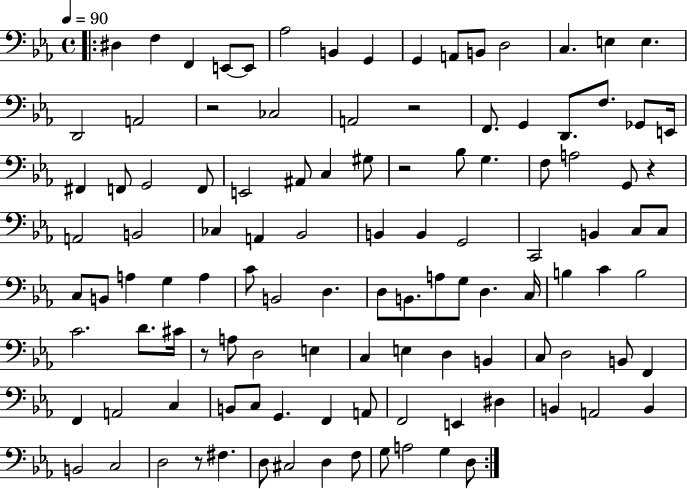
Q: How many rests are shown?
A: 6